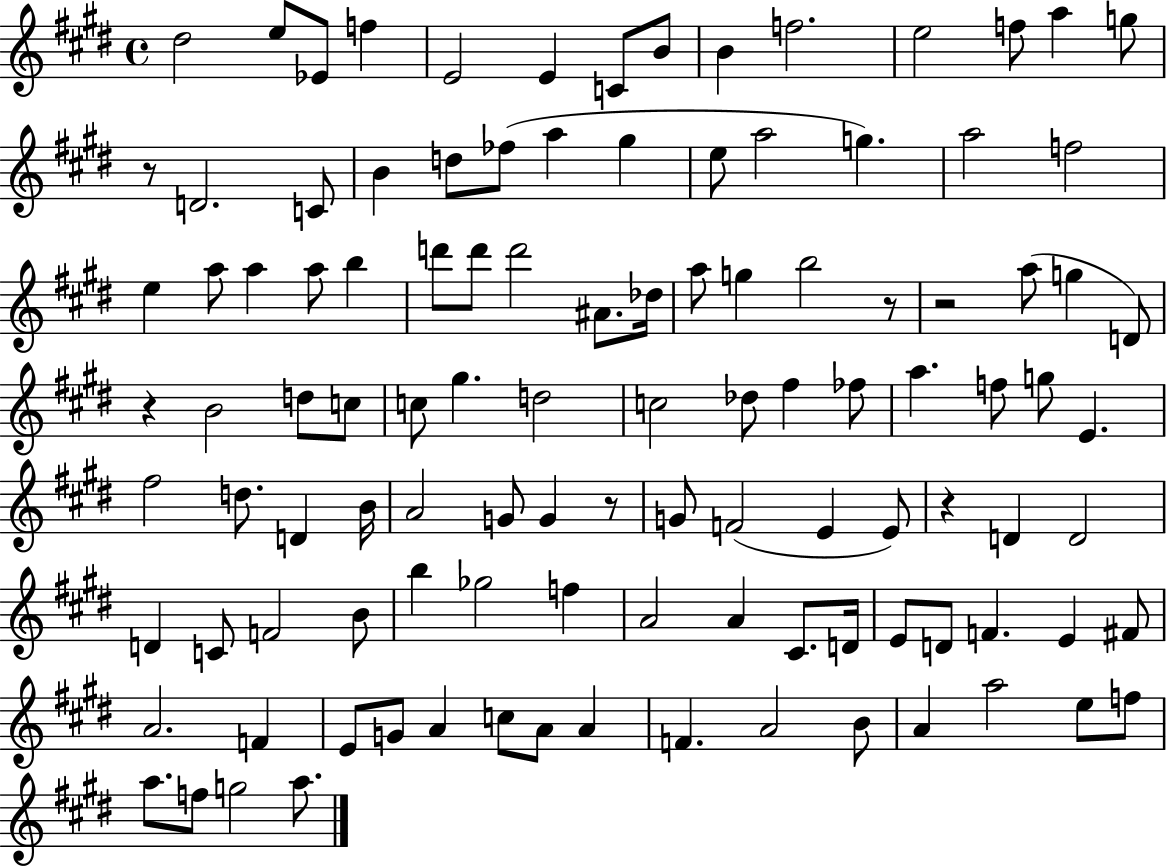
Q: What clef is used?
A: treble